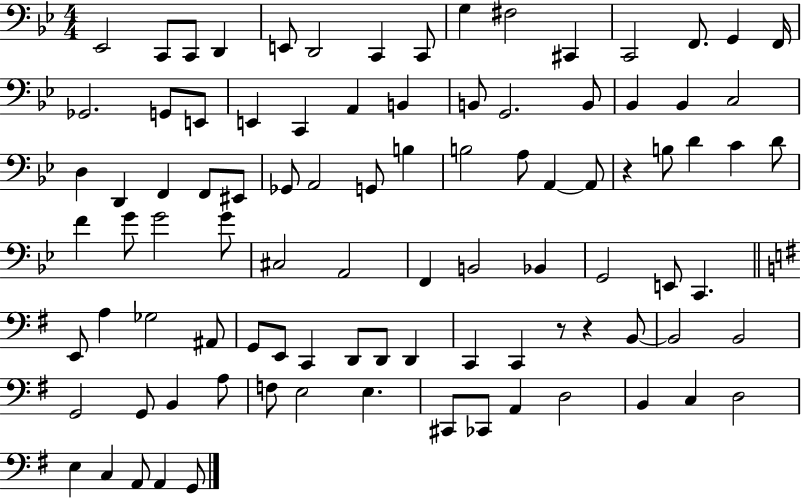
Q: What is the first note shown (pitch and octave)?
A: Eb2